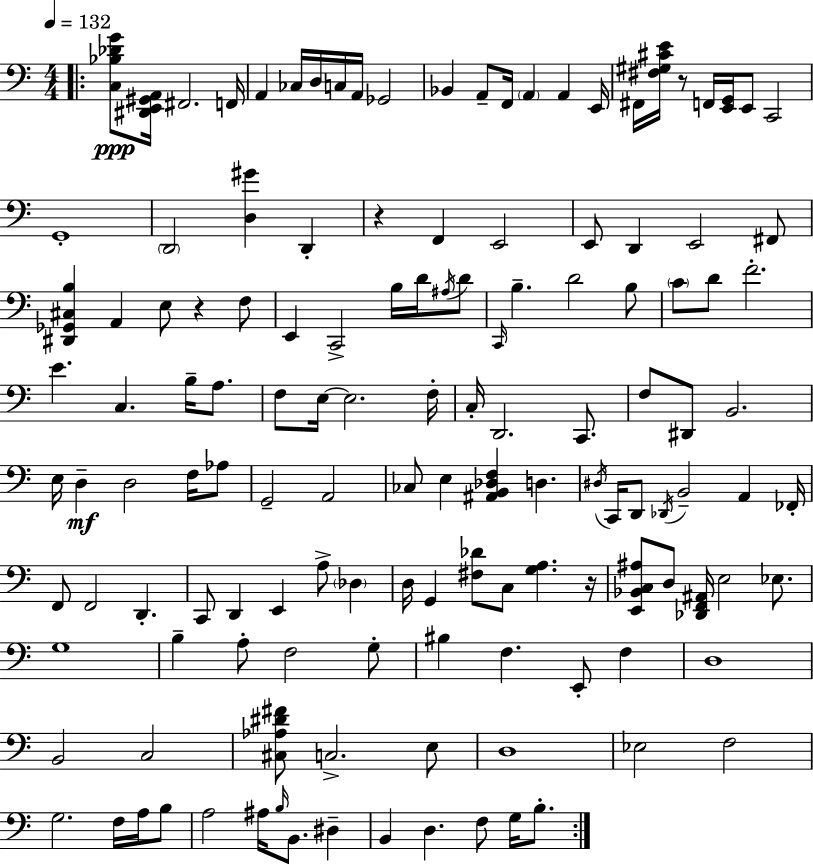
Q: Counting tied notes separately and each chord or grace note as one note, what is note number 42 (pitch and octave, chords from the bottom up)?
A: D4